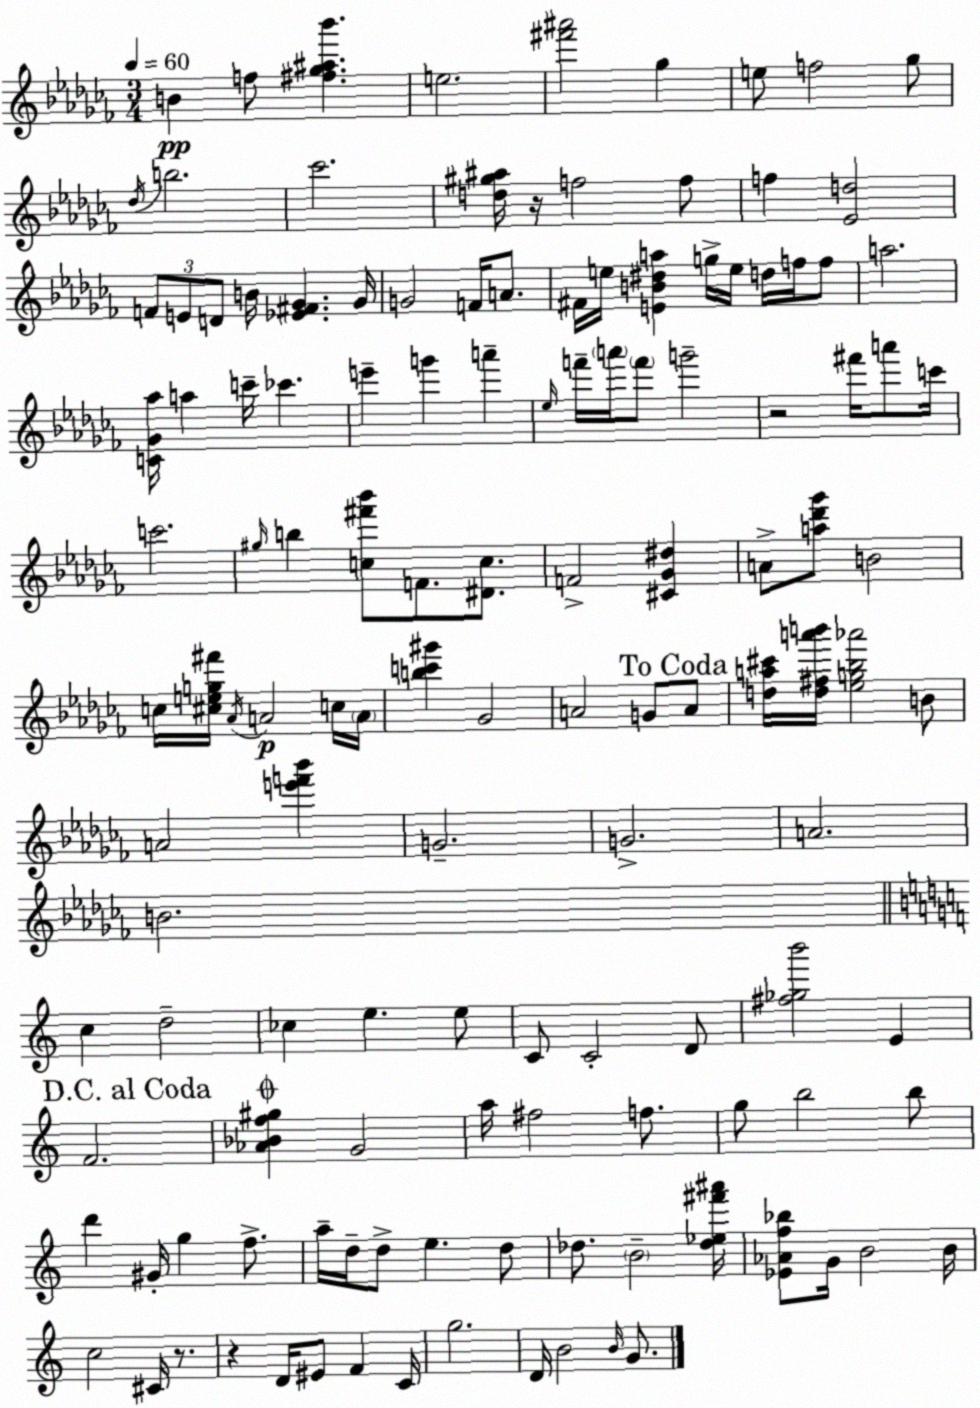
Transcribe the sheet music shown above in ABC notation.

X:1
T:
M:3/4
L:1/8
Q:1/4=60
K:Abm
!pp!=B2 =f [^fg^a_b']3 | =e6 | [^f'^a']4 g2 | =e =f4 g |
{/d/2} =b6 | c'6 | [=d^g^a]/2 z/2 =f4 =f | =f2 [E=d]4 |
(3=F =E =D =B/2 [_E^FG]3 G/2 | =G4 =F/2 =A3/2 | ^F/2 =e/2 [=E=B^d=a]2 !accent!=g/2 =e/2 =d/2 =f/2 =f | =a6 |
[=CGa]/2 =a2 !tenuto!=c'/2 _c'3 | !tenuto!=e'2 =g'2 !tenuto!=a'2 | {e/2} !tenuto!=f'/2 =a'/2 =f' !tenuto!=g'4 | z4 ^f'/2 =a' =c'/2 |
=c'6 | {^g/2} =b2 [=c^f'_b'] =F3/2 [^D=c]3/2 | !accent!=F4 [^CG^d]2 | !accent!=A [=ad'g'] =B4 |
=c/2 [^c=e=g^f']/2 {/A/2} !p!=A4 =c/2 =A/2 | [=b=c'^g']2 _G4 | =A4 =G =A "^To Coda"| [=d=a^c']/2 [=d^f=a'=b']/2 [e=g_b_a']4 =B |
=A4 [=e'=f'b']2 | !tenuto!=G6 | !accent!=G6 | =A6 |
=B6 ||
K:C
c2 !tenuto!d4 | _c2 e3 e | C .C4 D | [^f_gb']4 E2 |
F6 "^D.C. al Coda"| !coda![_A_Bf^g]2 =G4 | a/2 ^f4 =f3/2 | g b4 b |
d'2 .^G/2 =g2 !accent!f3/2 | !tenuto!a/2 !tenuto!d/2 !accent!d e3 d | _d3/2 !tenuto!B4 [_d_e^f'^a']/2 | [_E_Af_b] G/2 =B4 =B/2 |
c4 ^C/2 z3/2 | z2 D/2 ^E F2 C/2 | g6 | D/2 B4 {B/2} G3/2 |]